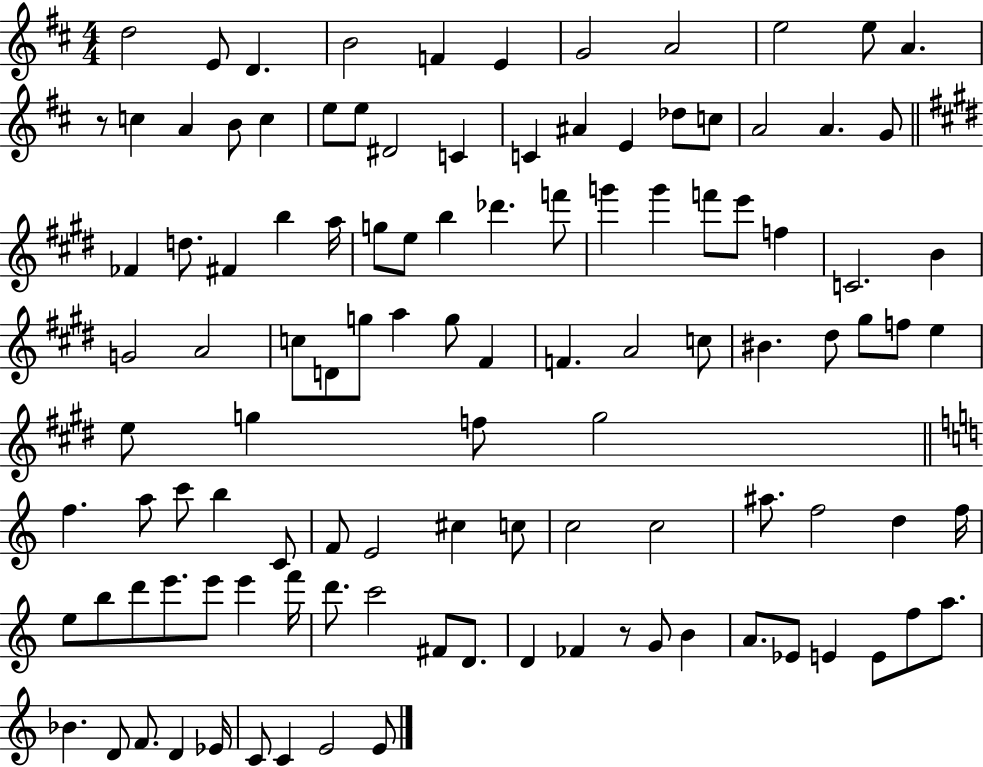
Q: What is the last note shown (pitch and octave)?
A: E4